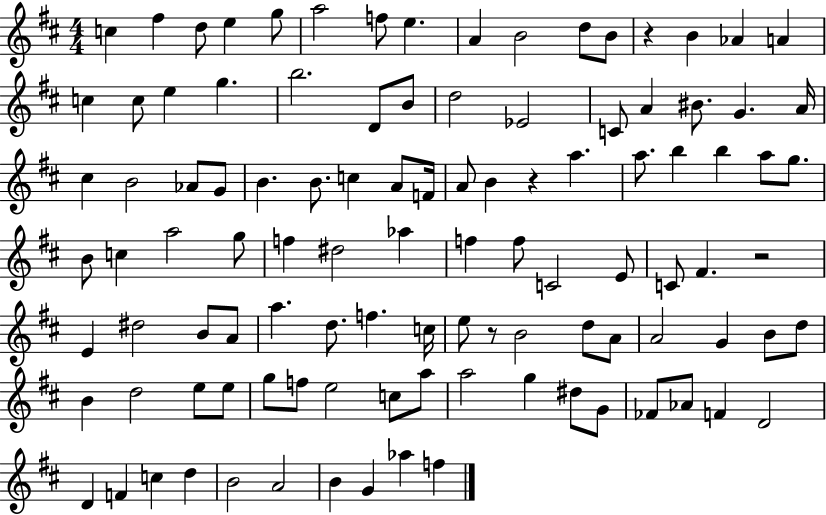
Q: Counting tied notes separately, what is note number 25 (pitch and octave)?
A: C4